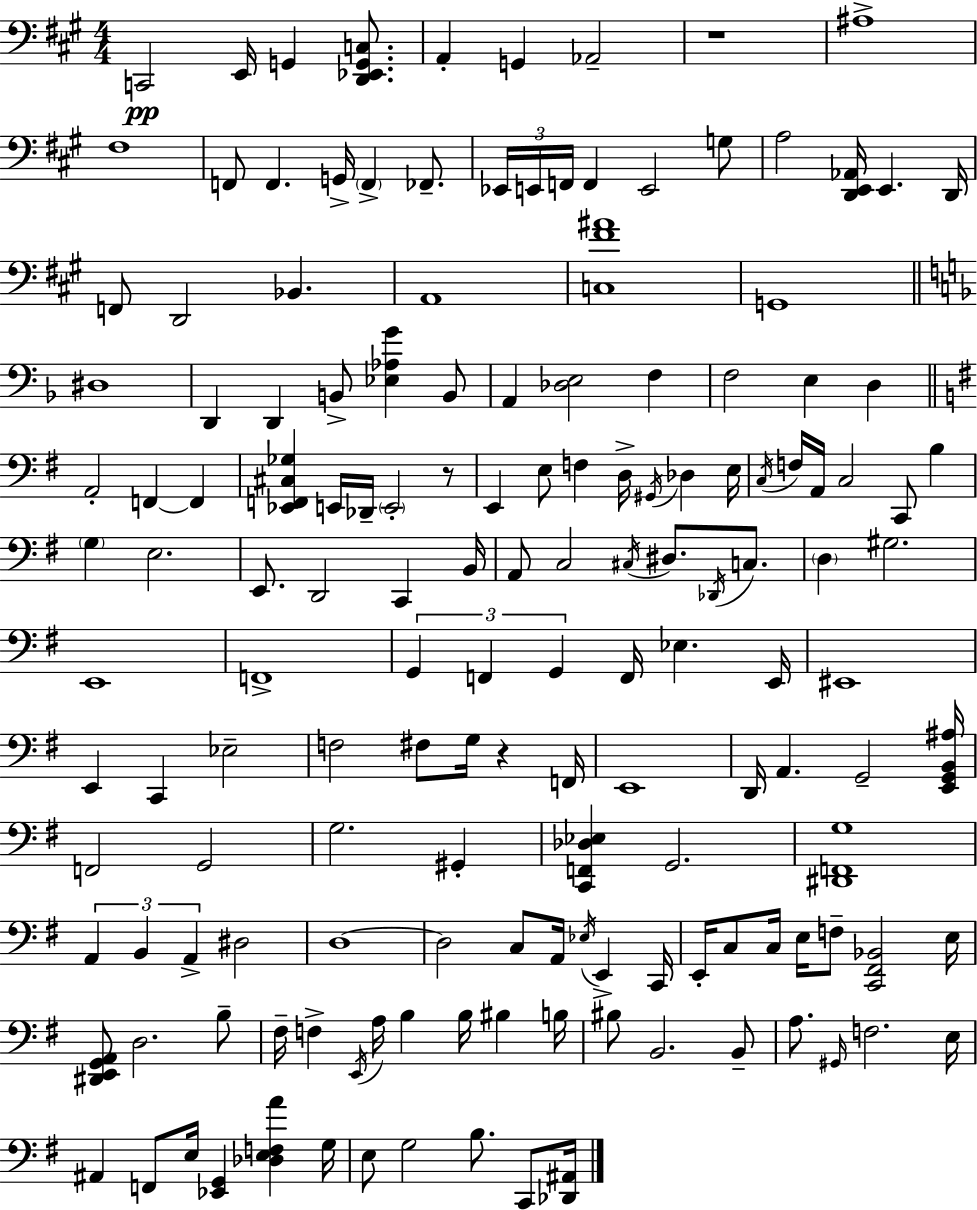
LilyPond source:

{
  \clef bass
  \numericTimeSignature
  \time 4/4
  \key a \major
  c,2\pp e,16 g,4 <d, ees, g, c>8. | a,4-. g,4 aes,2-- | r1 | ais1-> | \break fis1 | f,8 f,4. g,16-> \parenthesize f,4-> fes,8.-- | \tuplet 3/2 { ees,16 e,16 f,16 } f,4 e,2 g8 | a2 <d, e, aes,>16 e,4. d,16 | \break f,8 d,2 bes,4. | a,1 | <c fis' ais'>1 | g,1 | \break \bar "||" \break \key f \major dis1 | d,4 d,4 b,8-> <ees aes g'>4 b,8 | a,4 <des e>2 f4 | f2 e4 d4 | \break \bar "||" \break \key g \major a,2-. f,4~ f,4 | <ees, f, cis ges>4 e,16 des,16-- \parenthesize e,2-. r8 | e,4 e8 f4 d16-> \acciaccatura { gis,16 } des4 e16 | \acciaccatura { c16 } f16 a,16 c2 c,8 b4 | \break \parenthesize g4 e2. | e,8. d,2 c,4 b,16 | a,8 c2 \acciaccatura { cis16 } dis8. \acciaccatura { des,16 } c8. | \parenthesize d4 gis2. | \break e,1 | f,1-> | \tuplet 3/2 { g,4 f,4 g,4 } f,16 ees4. e,16 | eis,1 | \break e,4 c,4 ees2-- | f2 fis8 g16 r4 f,16 | e,1 | d,16 a,4. g,2-- <e, g, b, ais>16 | \break f,2 g,2 | g2. gis,4-. | <c, f, des ees>4 g,2. | <dis, f, g>1 | \break \tuplet 3/2 { a,4 b,4 a,4-> } dis2 | d1~ | d2 c8 a,16 \acciaccatura { ees16 } e,4-> c,16 | e,16-. c8 c16 e16 f8-- <c, fis, bes,>2 e16 | \break <dis, e, g, a,>8 d2. b8-- | fis16-- f4-> \acciaccatura { e,16 } a16 b4 b16 bis4 b16 | bis8 b,2. b,8-- | a8. \grace { gis,16 } f2. e16 | \break ais,4 f,8 e16 <ees, g,>4 <des e f a'>4 g16 | e8 g2 b8. c,8 <des, ais,>16 | \bar "|."
}